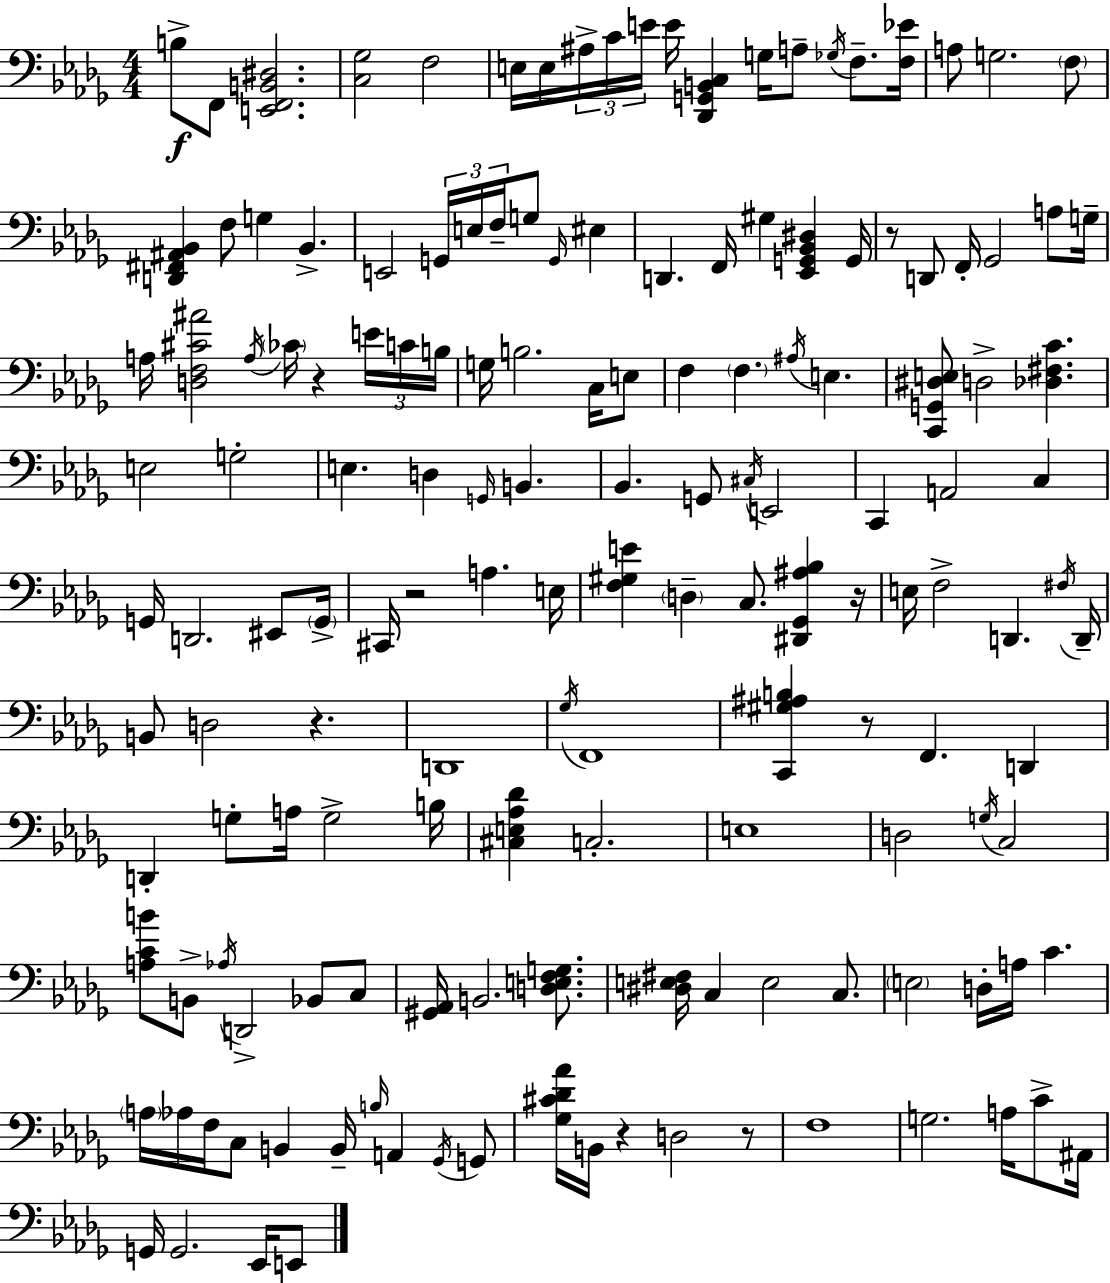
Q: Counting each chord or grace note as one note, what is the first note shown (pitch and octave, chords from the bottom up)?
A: B3